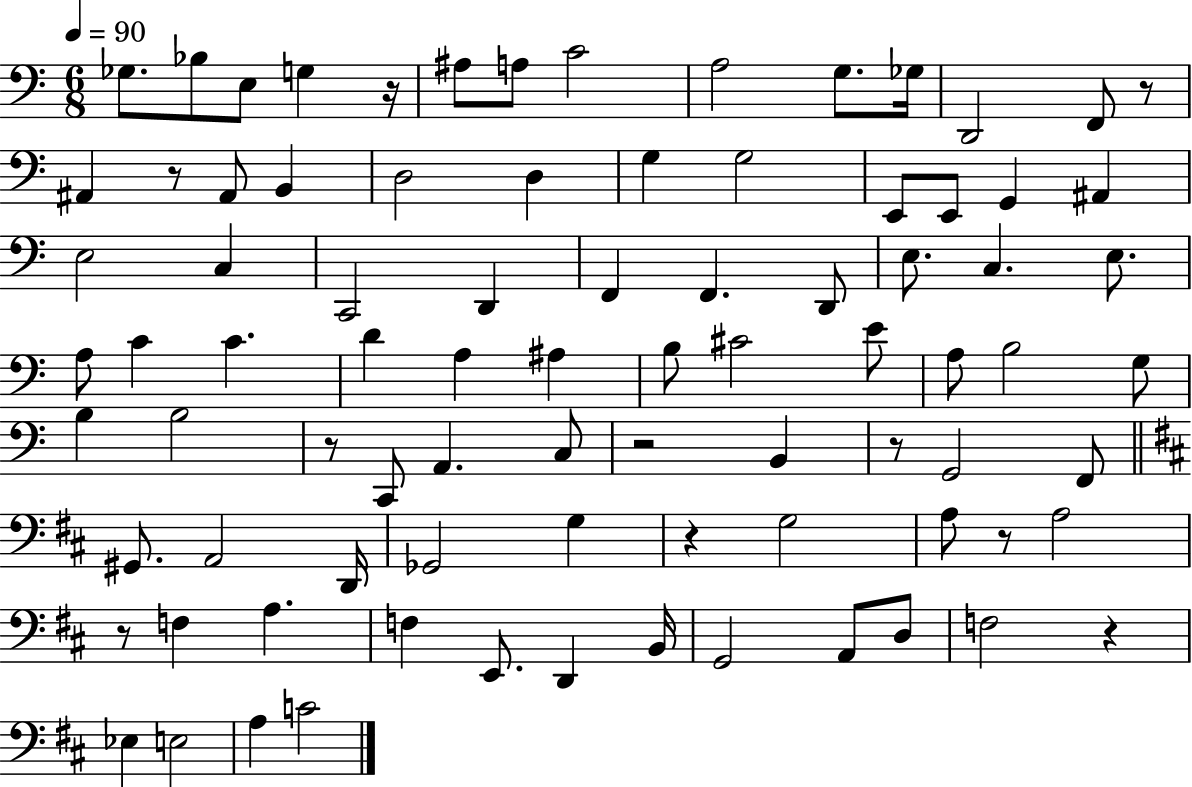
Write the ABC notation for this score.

X:1
T:
M:6/8
L:1/8
Q:1/4=90
K:C clef=bass
_G,3/2 _B, E, =G,2 z/2 | ^A, =A, C4 | A,4 G,3/2 _G,/2 | D,,4 F,, z |
^A,,2 z ^A,, B,,2 | D,4 D,2 | G,2 G,4 | E,, E,, G,,2 ^A,,2 |
E,4 C,2 | C,,4 D,,2 | F,,2 F,,3 D,, | E,3/2 C,3 E,3/2 |
A, C2 C3 | D2 A,2 ^A,2 | B, ^C4 E | A, B,4 G, |
B,2 B,4 | z C,, A,,3 C, | z4 B,,2 | z G,,4 F,, ||
K:Bm clef=bass
^G,,3/2 A,,4 D,,/2 | _G,,4 =G,2 | z2 G,4 | A, z A,4 |
z =F,2 A,3 | =F,2 E,,3/2 D,,2 B,,/2 | G,,4 A,, D, | =F,4 z2 |
_E,2 =E,4 | A,2 =C4 |]